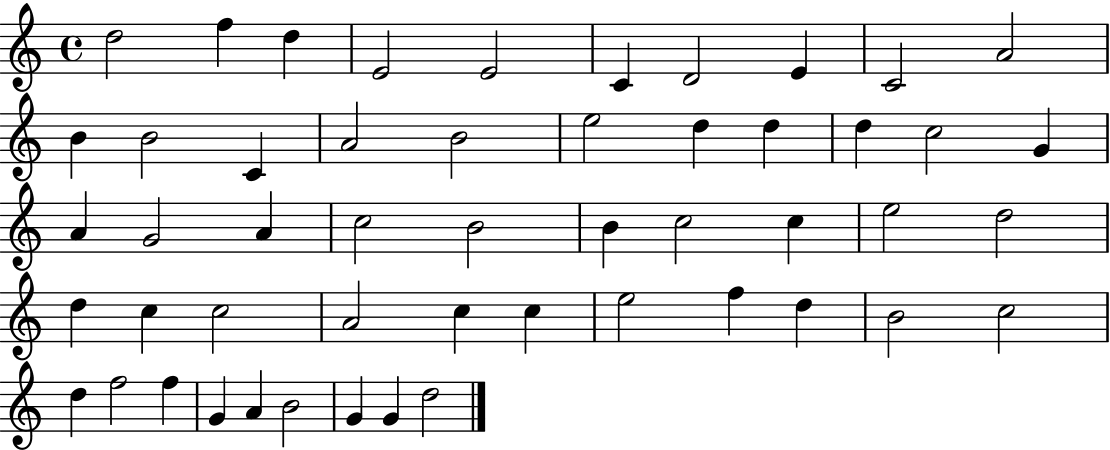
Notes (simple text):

D5/h F5/q D5/q E4/h E4/h C4/q D4/h E4/q C4/h A4/h B4/q B4/h C4/q A4/h B4/h E5/h D5/q D5/q D5/q C5/h G4/q A4/q G4/h A4/q C5/h B4/h B4/q C5/h C5/q E5/h D5/h D5/q C5/q C5/h A4/h C5/q C5/q E5/h F5/q D5/q B4/h C5/h D5/q F5/h F5/q G4/q A4/q B4/h G4/q G4/q D5/h